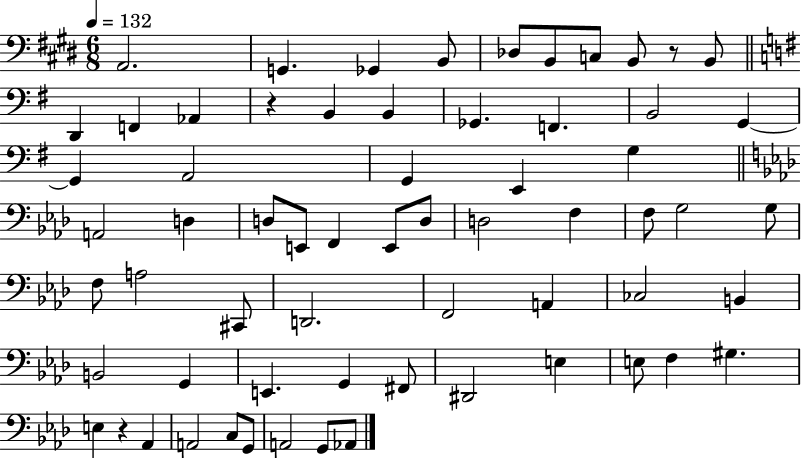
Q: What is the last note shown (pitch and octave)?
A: Ab2